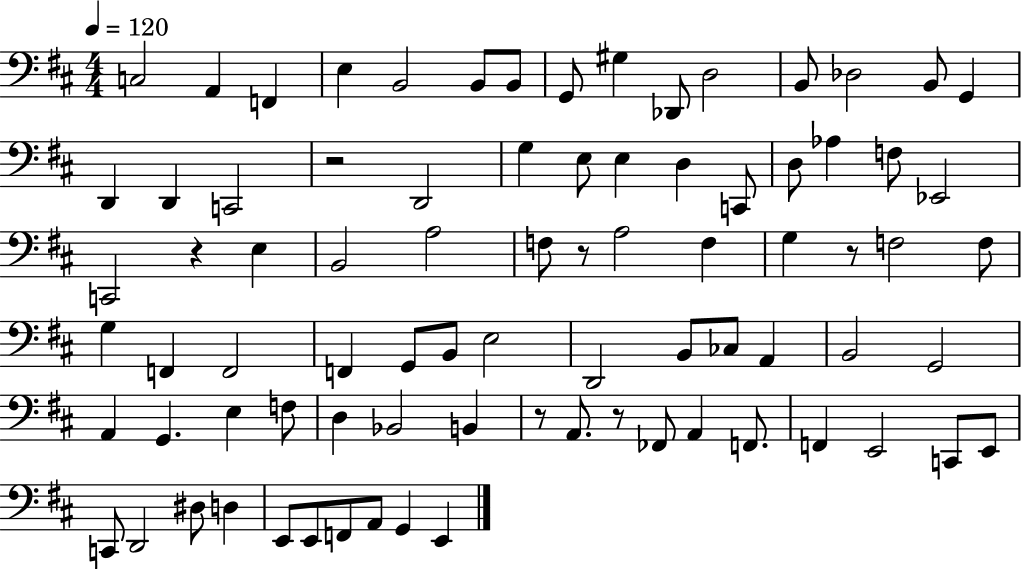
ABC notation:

X:1
T:
M:4/4
L:1/8
Q:1/4=120
K:D clef=bass
=C,4 A,,2 =F,,2 | E,2 B,,4 B,, B,, | G,, ^G,2 _D,, =D,4 | B,, _D,4 B,, G,,2 |
D,,2 D,,2 =C,,4 | z4 D,,4 | G,2 E, E,2 D,2 =C,, | D, _A,2 =F, _E,,4 |
=C,,4 z2 E,2 | B,,4 A,4 | =F, z A,4 =F,2 | G,2 z =F,4 =F, |
G,2 =F,,2 =F,,4 | =F,,2 G,, B,, E,4 | D,,4 B,, _C, A,,2 | B,,4 G,,4 |
A,,2 G,,3 E,2 =F, | D,2 _B,,4 =B,,2 | z A,,3/2 z _F,, A,,2 =F,,3/2 | =F,,2 E,,4 =C,, E,, |
=C,, D,,4 ^D, =D,2 | E,, E,, =F,, A,, G,,2 E,,2 |]